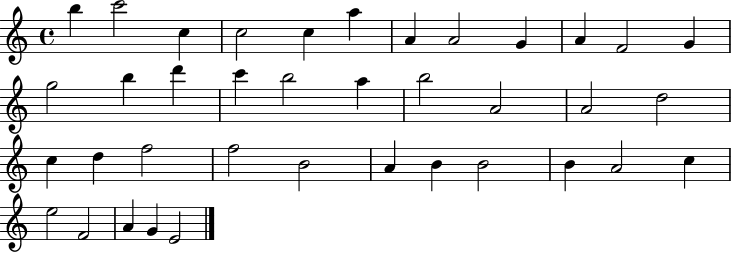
X:1
T:
M:C
L:1/8
K:C
b2 c'4 c2 | c4 c2 a2 | A2 A4 G2 | A2 F4 G2 |
g4 b2 d'2 | c'2 b4 a2 | b4 A4 | A4 d4 |
c2 d2 f4 | f4 B4 | A2 B2 B4 | B2 A4 c2 |
e4 F4 | A2 G2 E4 |]